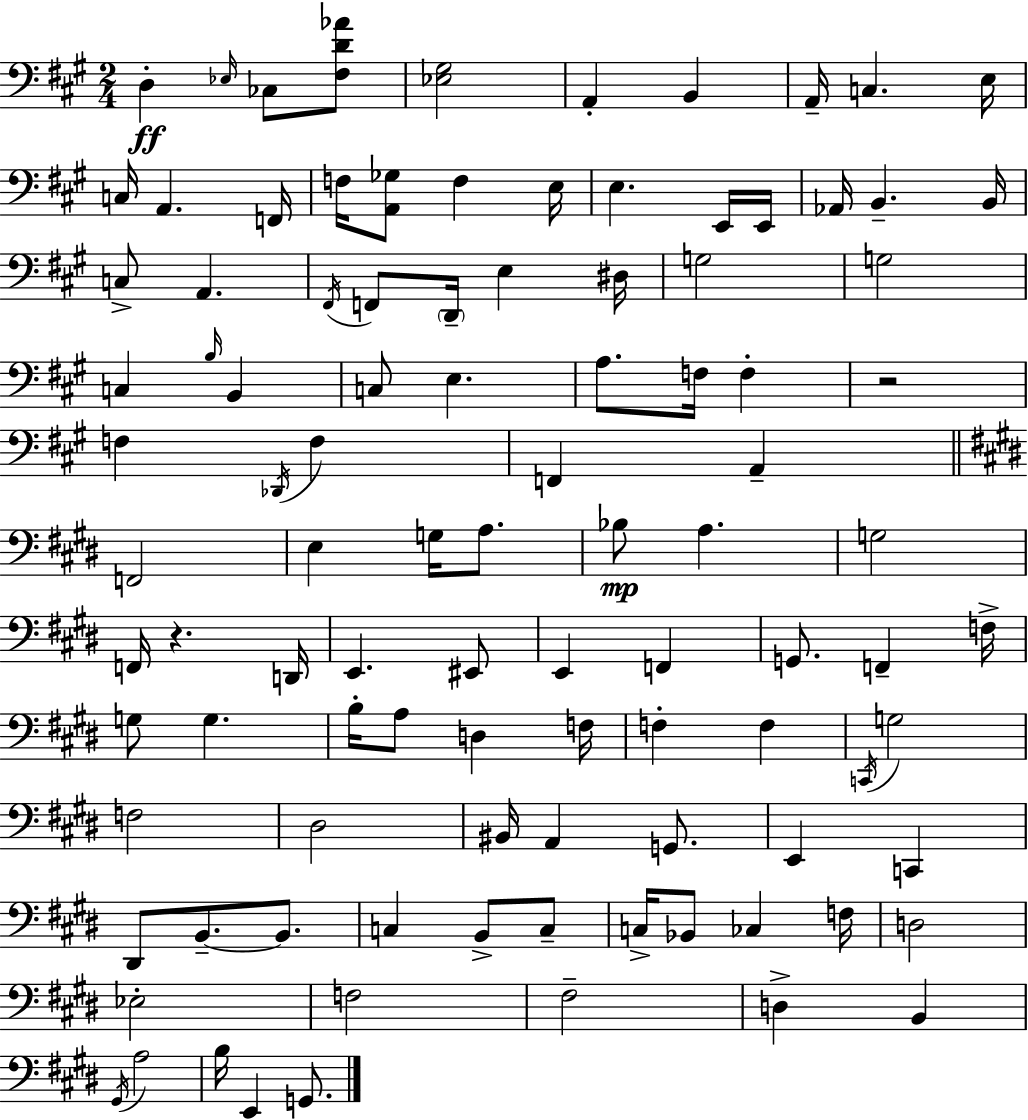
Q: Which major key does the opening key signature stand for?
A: A major